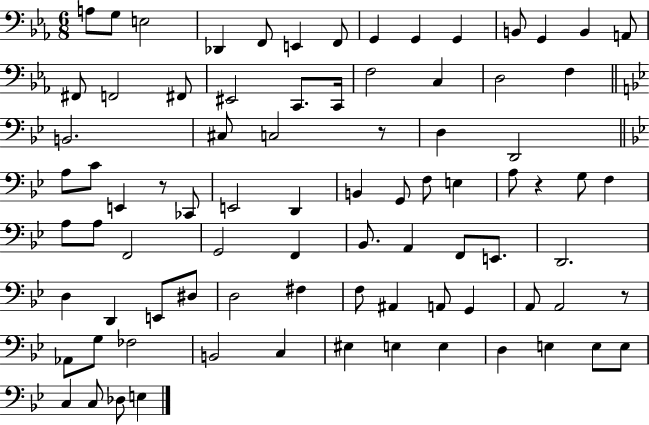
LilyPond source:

{
  \clef bass
  \numericTimeSignature
  \time 6/8
  \key ees \major
  a8 g8 e2 | des,4 f,8 e,4 f,8 | g,4 g,4 g,4 | b,8 g,4 b,4 a,8 | \break fis,8 f,2 fis,8 | eis,2 c,8. c,16 | f2 c4 | d2 f4 | \break \bar "||" \break \key bes \major b,2. | cis8 c2 r8 | d4 d,2 | \bar "||" \break \key bes \major a8 c'8 e,4 r8 ces,8 | e,2 d,4 | b,4 g,8 f8 e4 | a8 r4 g8 f4 | \break a8 a8 f,2 | g,2 f,4 | bes,8. a,4 f,8 e,8. | d,2. | \break d4 d,4 e,8 dis8 | d2 fis4 | f8 ais,4 a,8 g,4 | a,8 a,2 r8 | \break aes,8 g8 fes2 | b,2 c4 | eis4 e4 e4 | d4 e4 e8 e8 | \break c4 c8 des8 e4 | \bar "|."
}